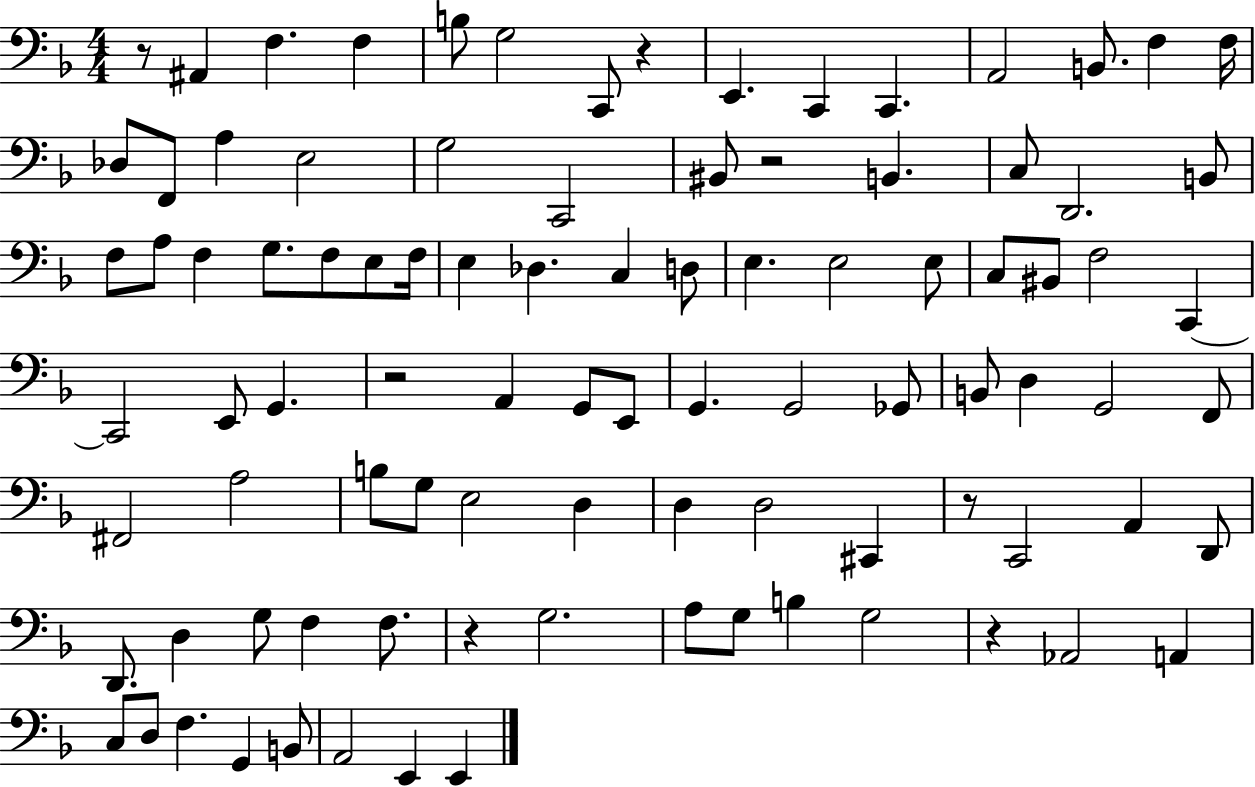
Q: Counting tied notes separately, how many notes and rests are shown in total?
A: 94